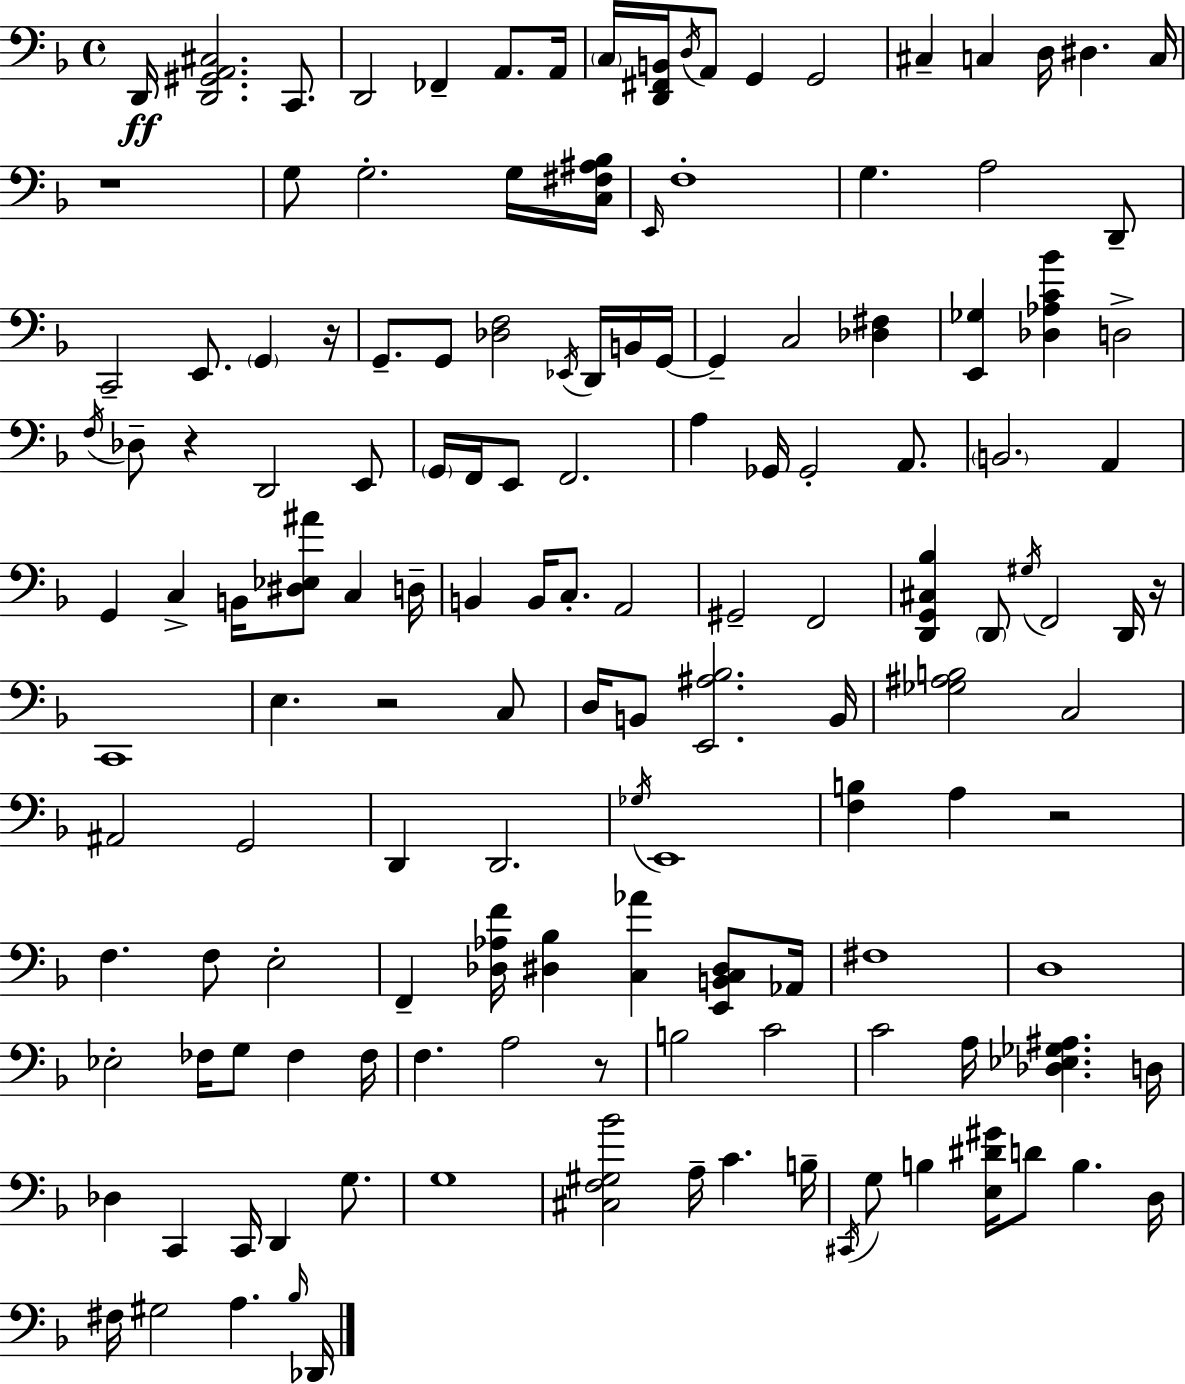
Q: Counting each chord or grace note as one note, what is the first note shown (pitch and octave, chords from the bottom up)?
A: D2